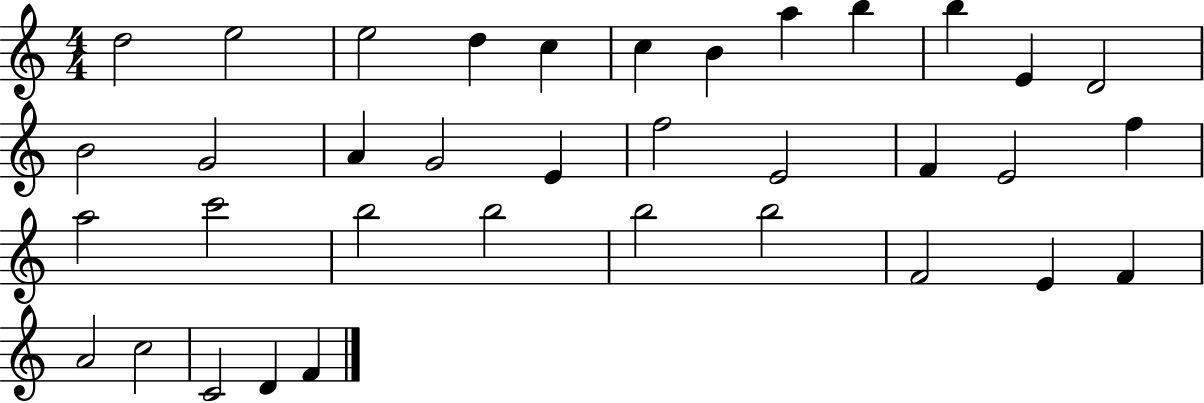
X:1
T:
M:4/4
L:1/8
K:C
d4 e4 | e4 d2 c2 | c2 B2 a2 b2 | b2 E2 D4 |
B4 G4 | A2 G4 E2 | f4 E4 | F2 E4 f2 |
a4 c'4 | b4 b4 | b4 b4 | F4 E2 F2 |
A4 c4 | C4 D2 F2 |]